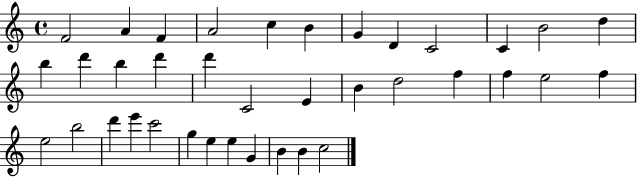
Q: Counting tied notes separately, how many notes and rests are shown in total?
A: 37